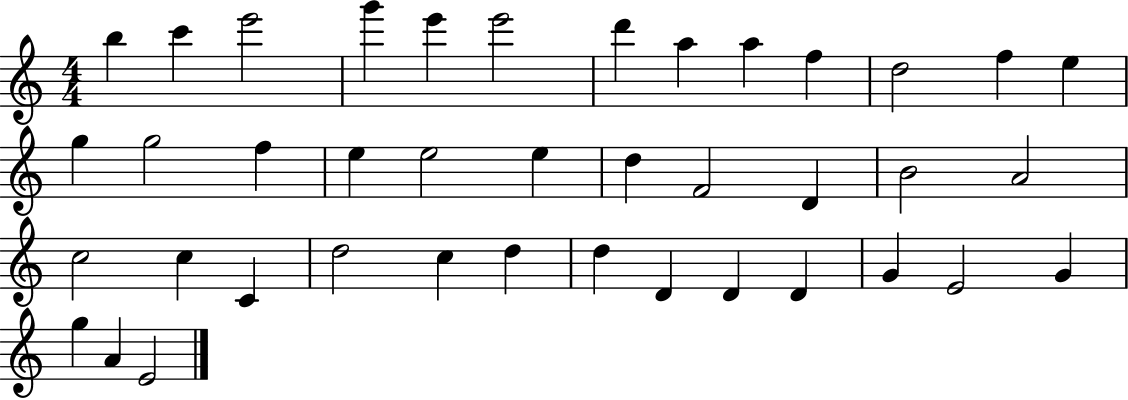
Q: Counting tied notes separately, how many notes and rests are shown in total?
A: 40